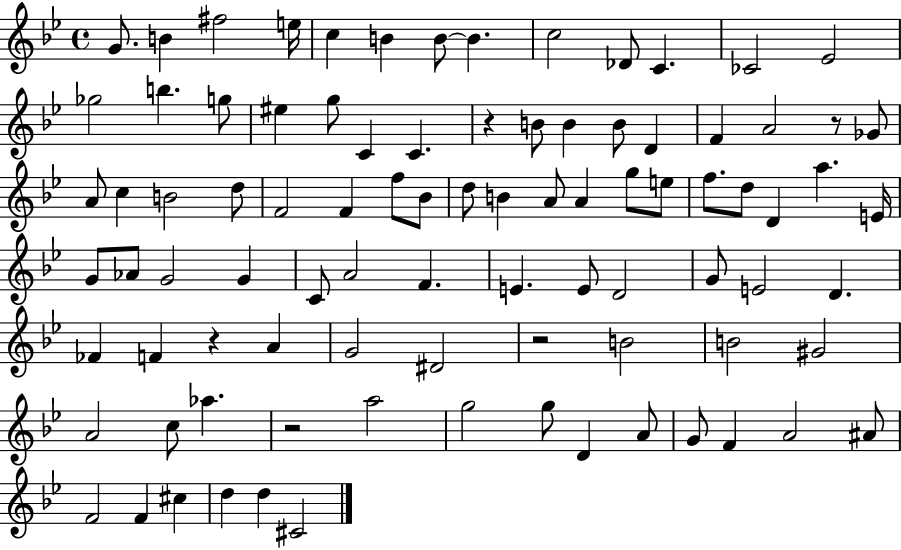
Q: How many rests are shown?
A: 5